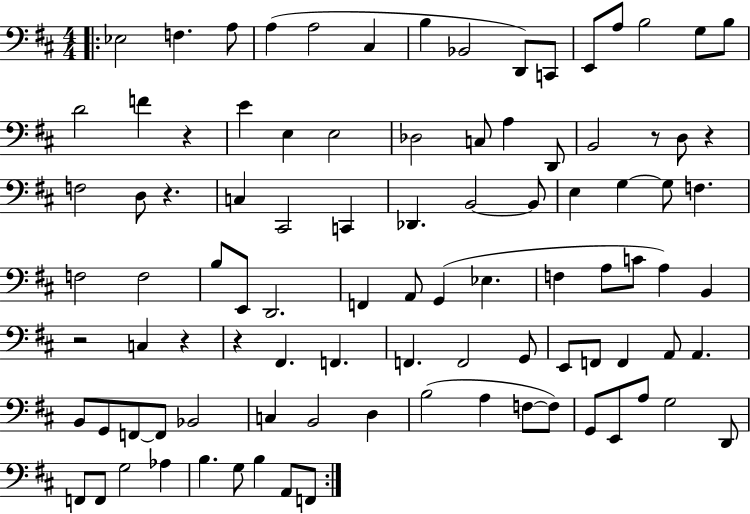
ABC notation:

X:1
T:
M:4/4
L:1/8
K:D clef=bass
|: _E,4 =F,3 A, | (A,2 A,4 C,2 | B,2 _B,,4 D,,) =C,, | E,, A, B,4 G, B, |
D4 =F2 z2 | E2 E,2 E,4 | _D,4 =C, A,2 =D,, | B,,4 z D, z2 |
=F,4 D, z3 | =C,2 ^C,,4 =C,,2 | _D,,3 B,,4- B,, | E,2 G,2- G, =F,3 |
=F,4 =F,4 | B, E,, D,,6 | =F,,2 A,, (G,,2 _E,3 | =F,2 A, =C A,2) B,,2 |
z4 =C,2 z2 | z2 F,,3 =F,,3 | =F,,3 =F,,4 G,, | E,, =F,, =F,,2 A,, A,,3 |
B,, G,, =F,,- =F,, _B,,4 | =C,2 B,,4 D,2 | (B,4 A,2 =F,- =F,) | G,, E,, A, G,4 D,, |
=F,, =F,, G,4 _A,2 | B,3 G, B,2 A,, =F,, :|